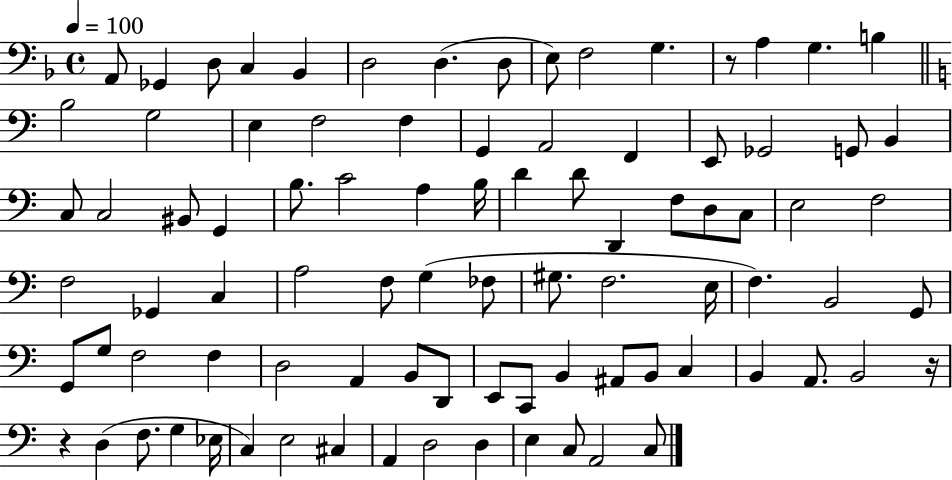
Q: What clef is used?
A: bass